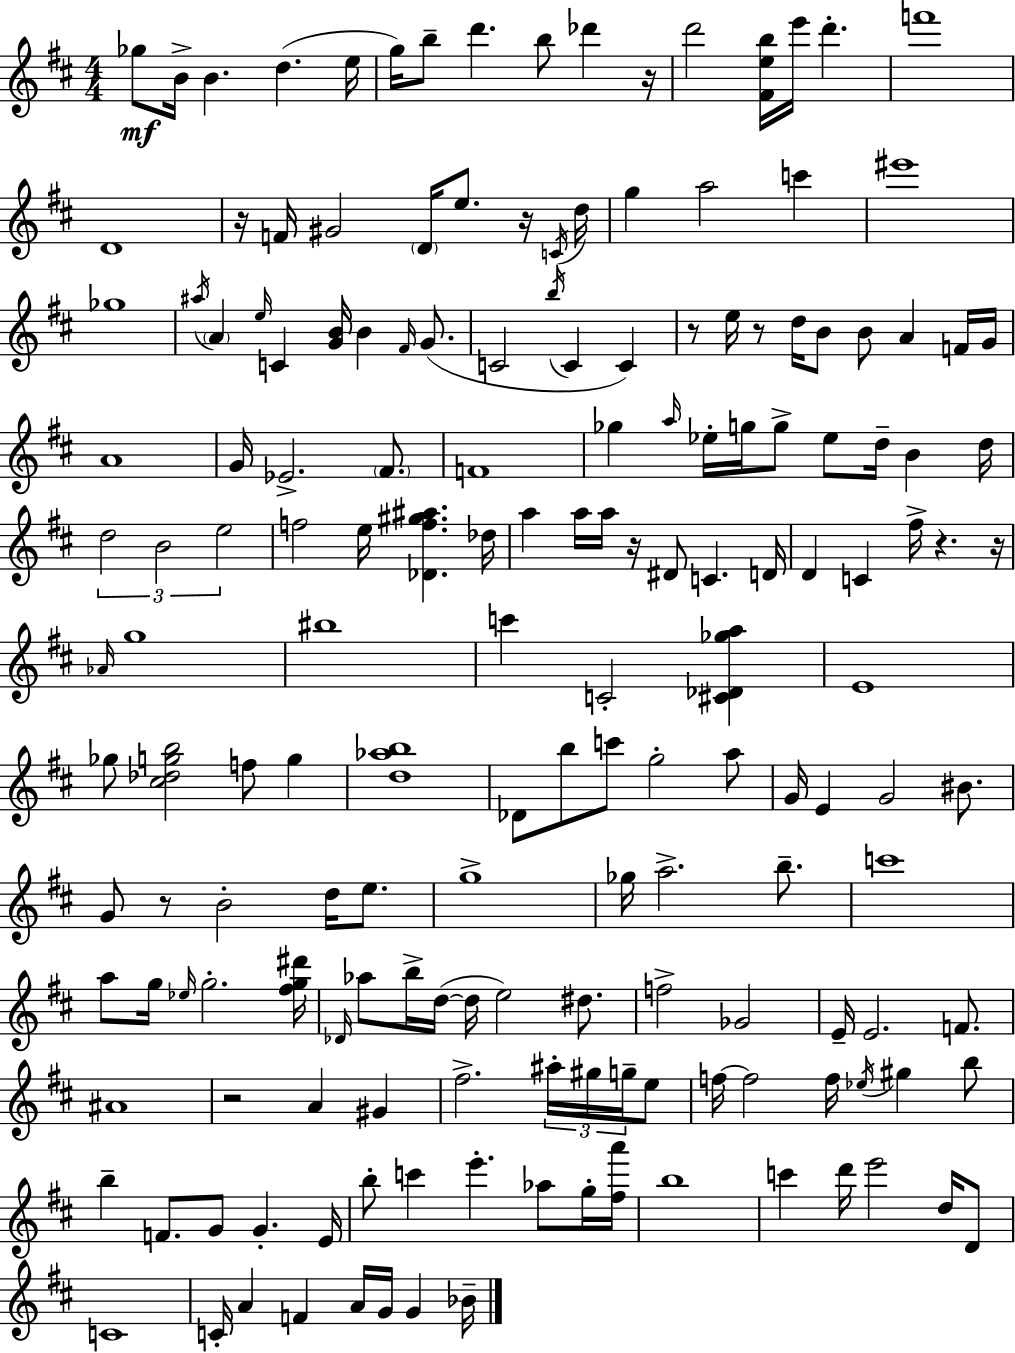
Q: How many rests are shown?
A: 10